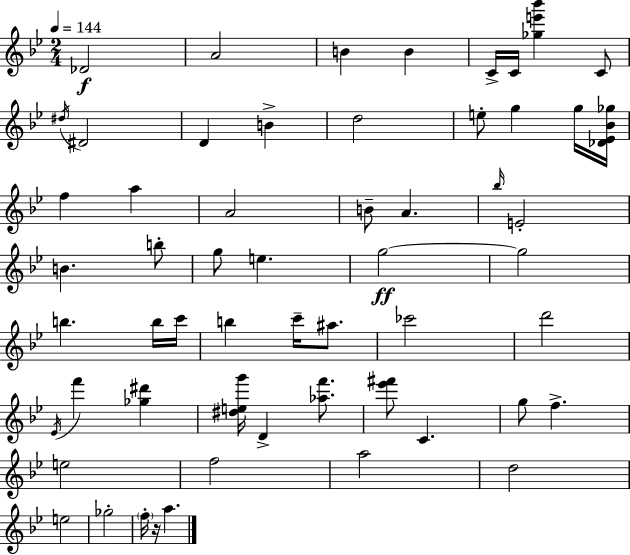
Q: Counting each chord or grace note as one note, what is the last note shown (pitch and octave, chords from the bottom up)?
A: A5